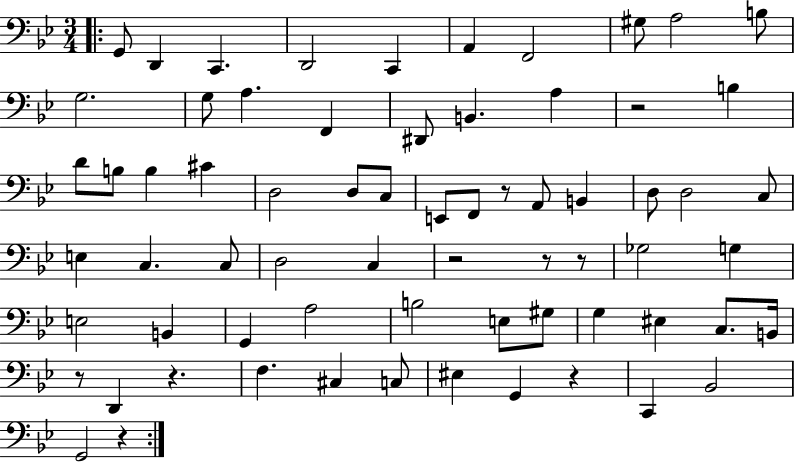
{
  \clef bass
  \numericTimeSignature
  \time 3/4
  \key bes \major
  \repeat volta 2 { \bar ".|:" g,8 d,4 c,4. | d,2 c,4 | a,4 f,2 | gis8 a2 b8 | \break g2. | g8 a4. f,4 | dis,8 b,4. a4 | r2 b4 | \break d'8 b8 b4 cis'4 | d2 d8 c8 | e,8 f,8 r8 a,8 b,4 | d8 d2 c8 | \break e4 c4. c8 | d2 c4 | r2 r8 r8 | ges2 g4 | \break e2 b,4 | g,4 a2 | b2 e8 gis8 | g4 eis4 c8. b,16 | \break r8 d,4 r4. | f4. cis4 c8 | eis4 g,4 r4 | c,4 bes,2 | \break g,2 r4 | }
}